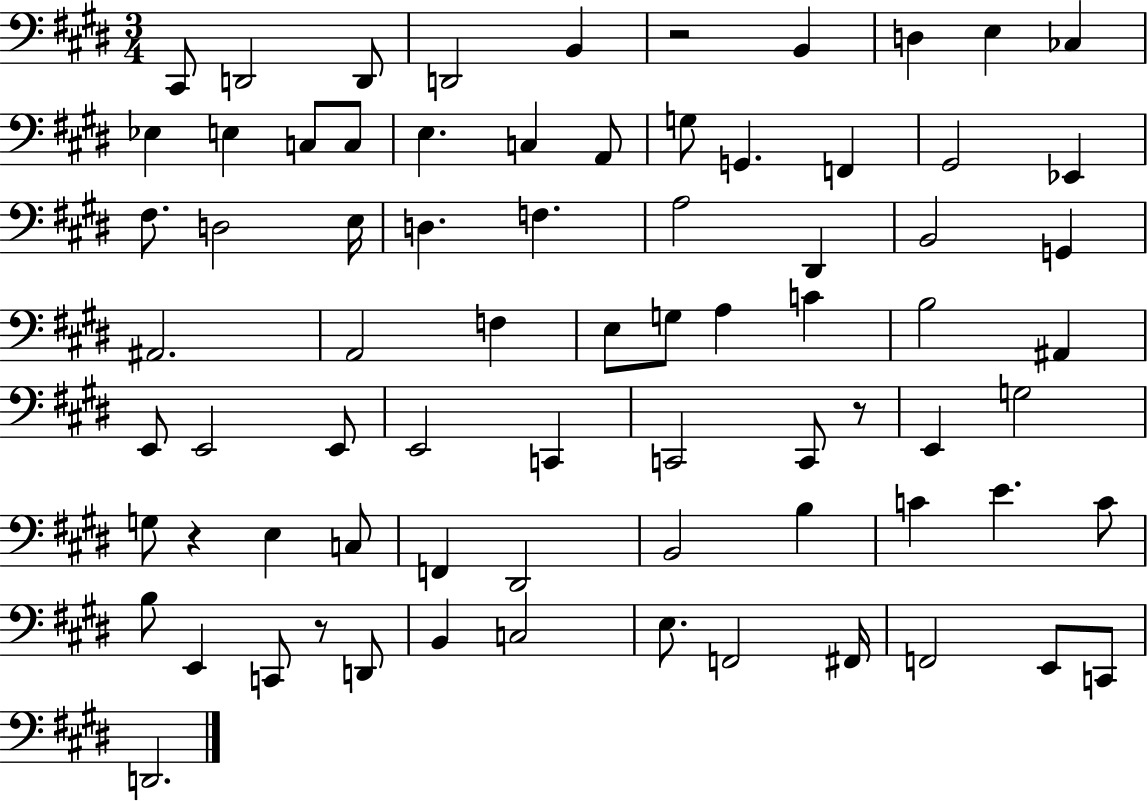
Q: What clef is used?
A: bass